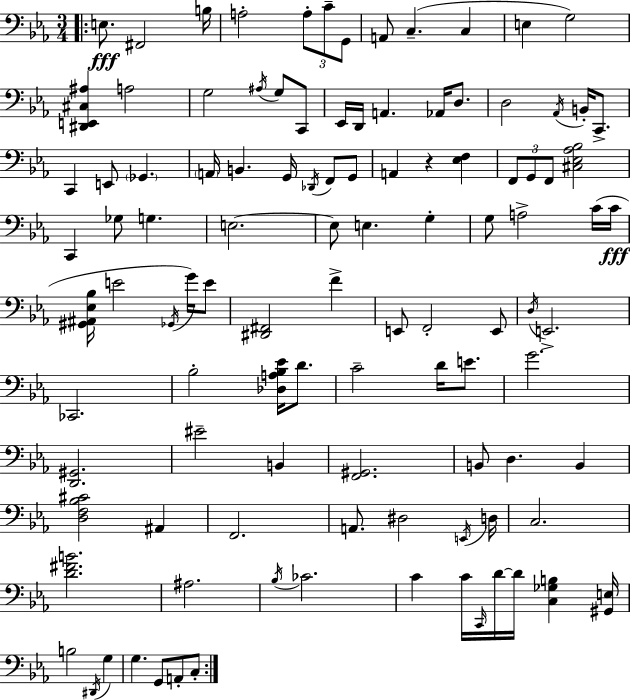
X:1
T:
M:3/4
L:1/8
K:Eb clef=bass
|: !fff!=E,3/2 ^F,,4 =B,/2 | .=A,4 (3.=A, !tenuto!C G,, | =A,, (!tenuto!C,3 C,2 | =E,2 G,4) |
[^D,,=E,,^C,^A,]2 =A,4 | G,4 {/^A,/2} G, C,, | E,,/2 D,,/2 =A,,3 _A,,/2 D,3/2 | D,4 {/A,,/2} .=B,,/2 !accent!C,,3/2 |
C,,2 =E,, _G,,3 | =A,,/2 =B,,3 G,,/2 {/_D,,/2} F,, G,, | =A,,2 z2 [E,F,]2 | (3F,, G,, F,, [^C,E,A,B,]4 |
C,,2 _G, =G,3 | =E,6- | =E, =E,3 .G,2 | G, !accent!=A,4 (C/2 !fff!C/2 |
[^G,,^A,,E,B,]/2 =E4 {/_G,,/2} =G/2) =E | [^D,,^F,,]4 !accent!=F2 | =E,, .F,,4 =E,, | {/D,/2} !accent!=E,,6 |
_C,,6 | .B,4 [_D,=A,B,E]/2 =D3/2 | !tenuto!C4 D/2 =E3/2 | G6 |
[D,,^G,,]6 | !tenuto!^E4 =B,,2 | [F,,^G,,]6 | =B,, D,3 =B,,2 |
[D,F,B,^C]4 ^A,,2 | F,,6 | =A,,3/2 ^D,4 {/=E,,/2} =D,/2 | C,6 |
[D^F=B]6 | ^A,6 | {/B,/2} _C6 | C2 C/2 {C,,/2} D/2- D/2 [C,_G,=B,]2 [^G,,=E,]/2 |
=B,4 {/^D,,/2} G,2 | G,3 G,, .=A,, .C, :|